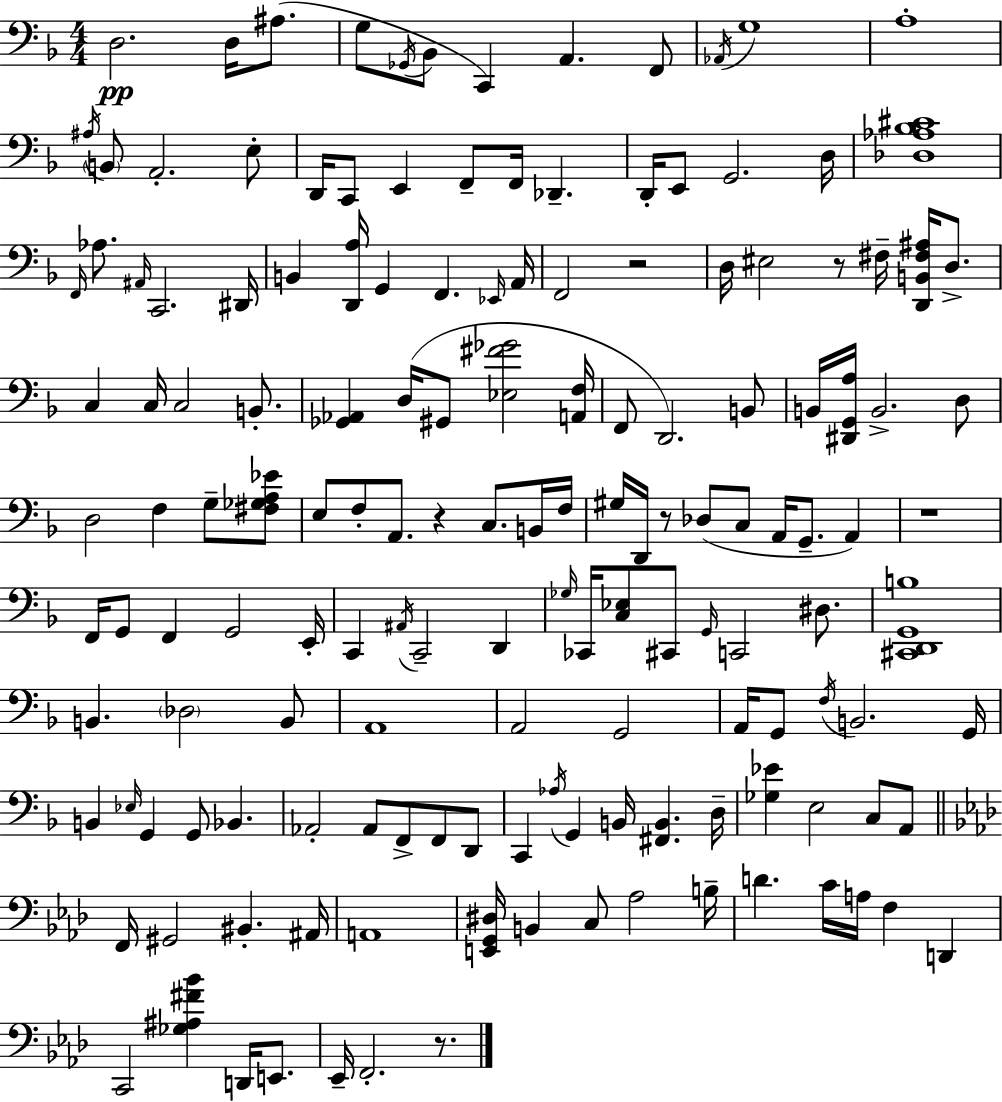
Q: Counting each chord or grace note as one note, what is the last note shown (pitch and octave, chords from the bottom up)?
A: F2